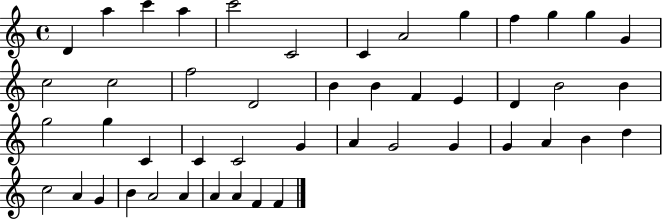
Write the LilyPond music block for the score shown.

{
  \clef treble
  \time 4/4
  \defaultTimeSignature
  \key c \major
  d'4 a''4 c'''4 a''4 | c'''2 c'2 | c'4 a'2 g''4 | f''4 g''4 g''4 g'4 | \break c''2 c''2 | f''2 d'2 | b'4 b'4 f'4 e'4 | d'4 b'2 b'4 | \break g''2 g''4 c'4 | c'4 c'2 g'4 | a'4 g'2 g'4 | g'4 a'4 b'4 d''4 | \break c''2 a'4 g'4 | b'4 a'2 a'4 | a'4 a'4 f'4 f'4 | \bar "|."
}